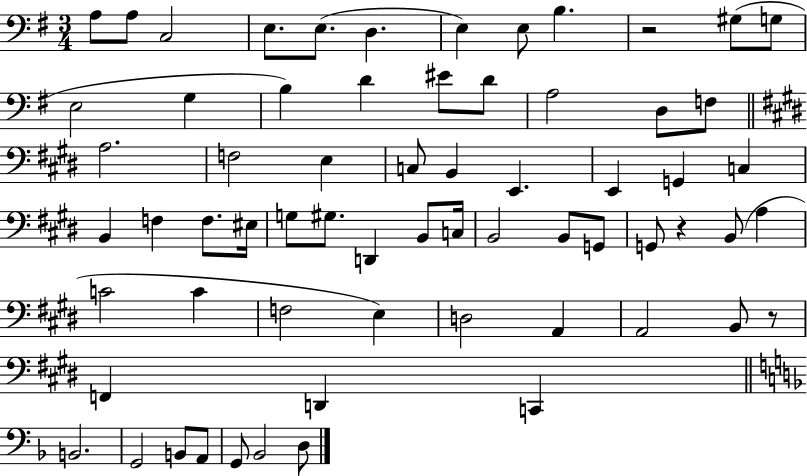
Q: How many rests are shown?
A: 3